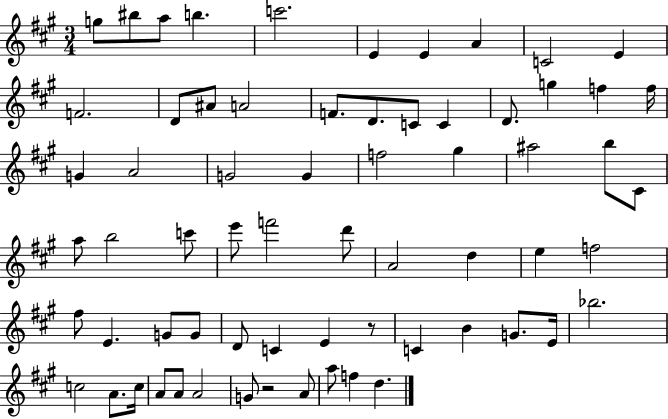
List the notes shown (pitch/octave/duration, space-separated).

G5/e B#5/e A5/e B5/q. C6/h. E4/q E4/q A4/q C4/h E4/q F4/h. D4/e A#4/e A4/h F4/e. D4/e. C4/e C4/q D4/e. G5/q F5/q F5/s G4/q A4/h G4/h G4/q F5/h G#5/q A#5/h B5/e C#4/e A5/e B5/h C6/e E6/e F6/h D6/e A4/h D5/q E5/q F5/h F#5/e E4/q. G4/e G4/e D4/e C4/q E4/q R/e C4/q B4/q G4/e. E4/s Bb5/h. C5/h A4/e. C5/s A4/e A4/e A4/h G4/e R/h A4/e A5/e F5/q D5/q.